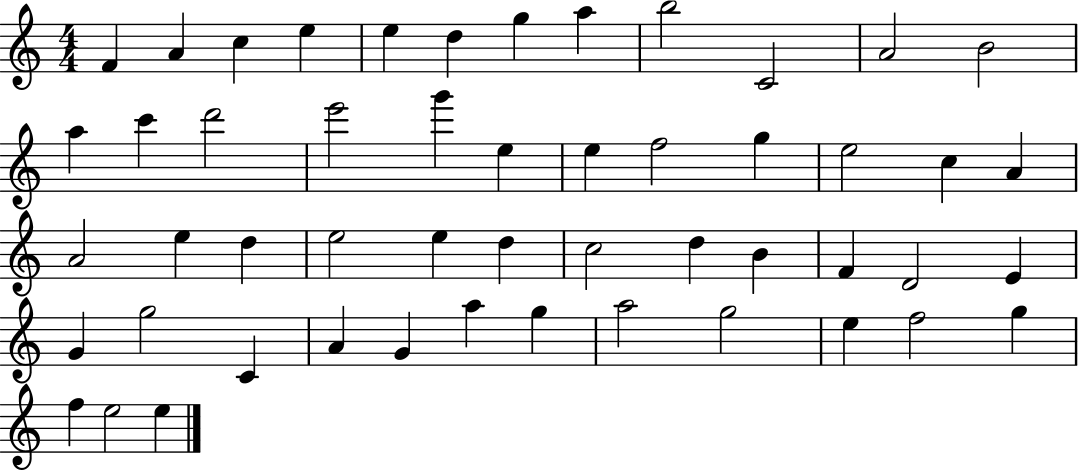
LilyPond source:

{
  \clef treble
  \numericTimeSignature
  \time 4/4
  \key c \major
  f'4 a'4 c''4 e''4 | e''4 d''4 g''4 a''4 | b''2 c'2 | a'2 b'2 | \break a''4 c'''4 d'''2 | e'''2 g'''4 e''4 | e''4 f''2 g''4 | e''2 c''4 a'4 | \break a'2 e''4 d''4 | e''2 e''4 d''4 | c''2 d''4 b'4 | f'4 d'2 e'4 | \break g'4 g''2 c'4 | a'4 g'4 a''4 g''4 | a''2 g''2 | e''4 f''2 g''4 | \break f''4 e''2 e''4 | \bar "|."
}